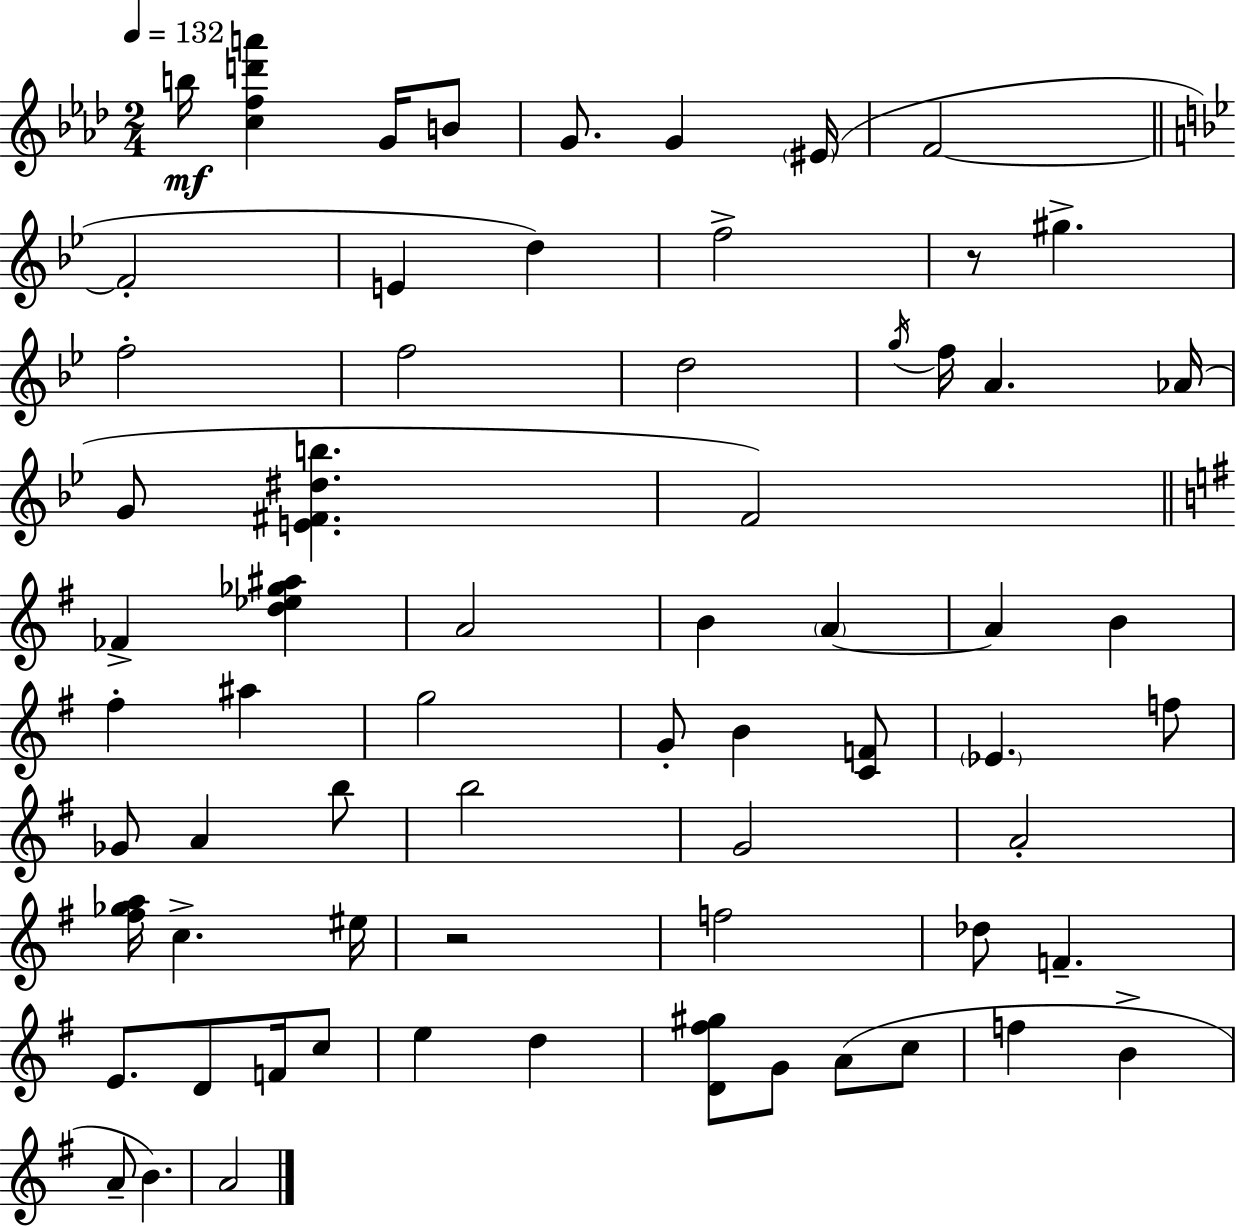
{
  \clef treble
  \numericTimeSignature
  \time 2/4
  \key aes \major
  \tempo 4 = 132
  b''16\mf <c'' f'' d''' a'''>4 g'16 b'8 | g'8. g'4 \parenthesize eis'16( | f'2~ | \bar "||" \break \key bes \major f'2-. | e'4 d''4) | f''2-> | r8 gis''4.-> | \break f''2-. | f''2 | d''2 | \acciaccatura { g''16 } f''16 a'4. aes'16( | \break g'8 <e' fis' dis'' b''>4. | f'2) | \bar "||" \break \key g \major fes'4-> <d'' ees'' ges'' ais''>4 | a'2 | b'4 \parenthesize a'4~ | a'4 b'4 | \break fis''4-. ais''4 | g''2 | g'8-. b'4 <c' f'>8 | \parenthesize ees'4. f''8 | \break ges'8 a'4 b''8 | b''2 | g'2 | a'2-. | \break <fis'' ges'' a''>16 c''4.-> eis''16 | r2 | f''2 | des''8 f'4.-- | \break e'8. d'8 f'16 c''8 | e''4 d''4 | <d' fis'' gis''>8 g'8 a'8( c''8 | f''4 b'4-> | \break a'8-- b'4.) | a'2 | \bar "|."
}